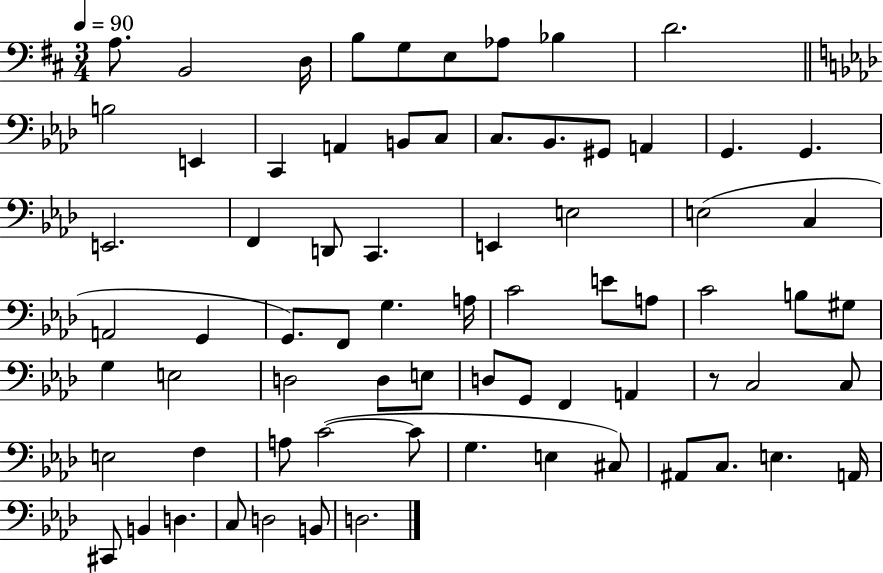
{
  \clef bass
  \numericTimeSignature
  \time 3/4
  \key d \major
  \tempo 4 = 90
  a8. b,2 d16 | b8 g8 e8 aes8 bes4 | d'2. | \bar "||" \break \key aes \major b2 e,4 | c,4 a,4 b,8 c8 | c8. bes,8. gis,8 a,4 | g,4. g,4. | \break e,2. | f,4 d,8 c,4. | e,4 e2 | e2( c4 | \break a,2 g,4 | g,8.) f,8 g4. a16 | c'2 e'8 a8 | c'2 b8 gis8 | \break g4 e2 | d2 d8 e8 | d8 g,8 f,4 a,4 | r8 c2 c8 | \break e2 f4 | a8 c'2~( c'8 | g4. e4 cis8) | ais,8 c8. e4. a,16 | \break cis,8 b,4 d4. | c8 d2 b,8 | d2. | \bar "|."
}